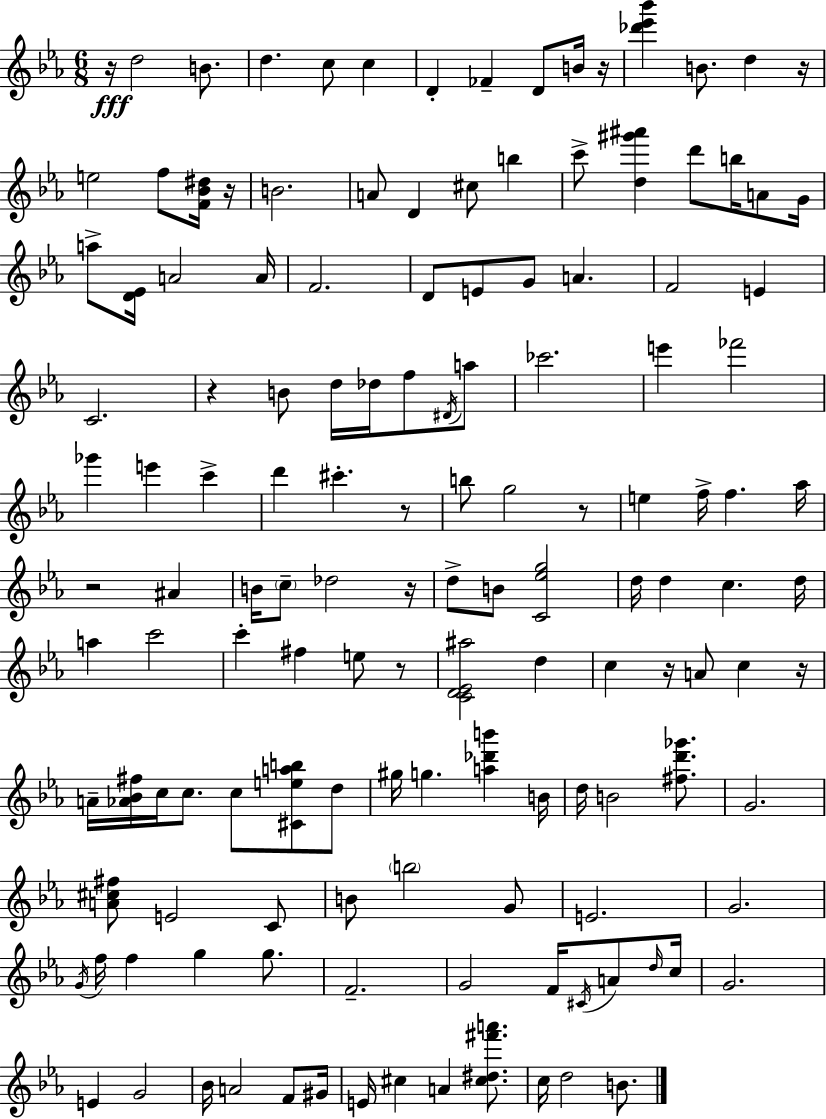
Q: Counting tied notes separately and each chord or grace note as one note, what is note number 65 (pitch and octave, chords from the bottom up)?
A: [C4,Eb5,G5]